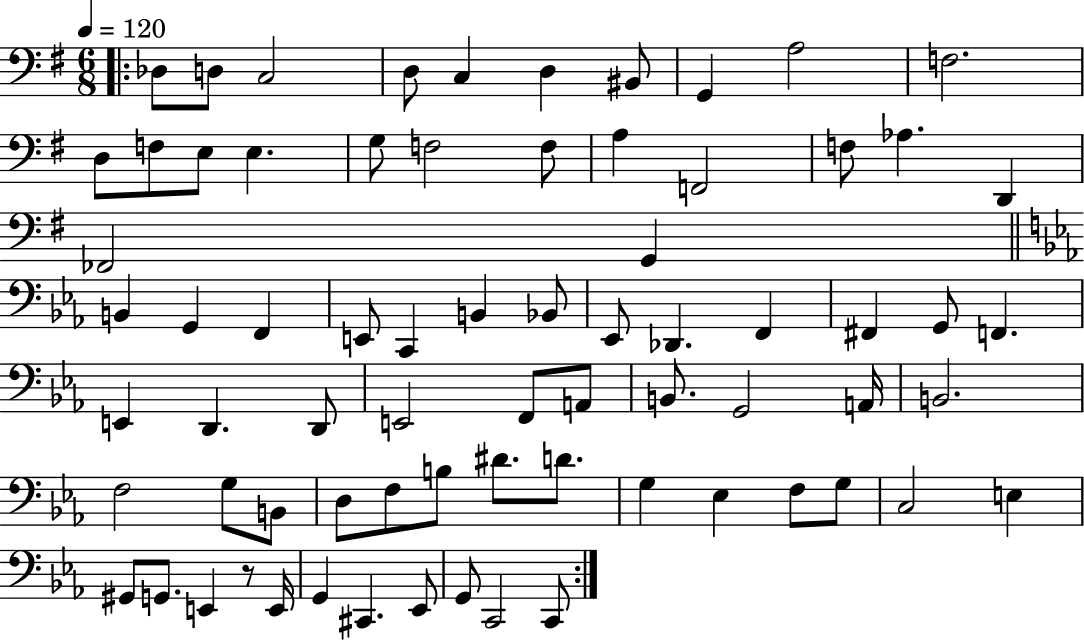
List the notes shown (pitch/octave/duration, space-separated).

Db3/e D3/e C3/h D3/e C3/q D3/q B#2/e G2/q A3/h F3/h. D3/e F3/e E3/e E3/q. G3/e F3/h F3/e A3/q F2/h F3/e Ab3/q. D2/q Fb2/h G2/q B2/q G2/q F2/q E2/e C2/q B2/q Bb2/e Eb2/e Db2/q. F2/q F#2/q G2/e F2/q. E2/q D2/q. D2/e E2/h F2/e A2/e B2/e. G2/h A2/s B2/h. F3/h G3/e B2/e D3/e F3/e B3/e D#4/e. D4/e. G3/q Eb3/q F3/e G3/e C3/h E3/q G#2/e G2/e. E2/q R/e E2/s G2/q C#2/q. Eb2/e G2/e C2/h C2/e